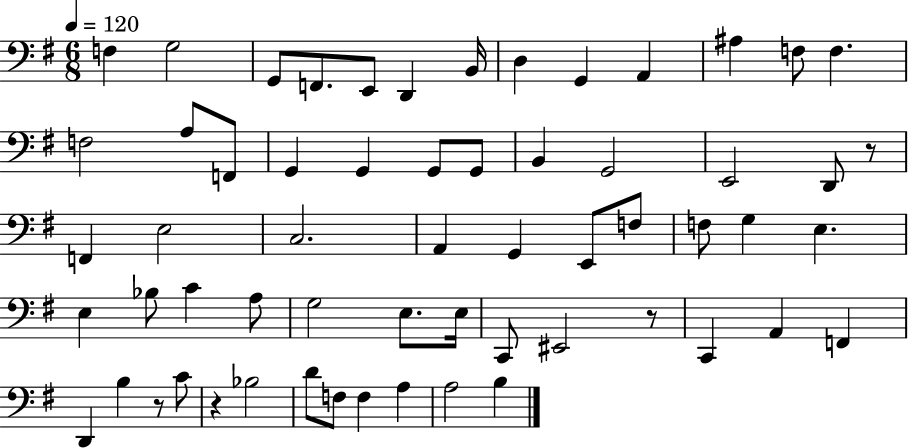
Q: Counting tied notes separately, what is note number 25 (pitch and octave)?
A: F2